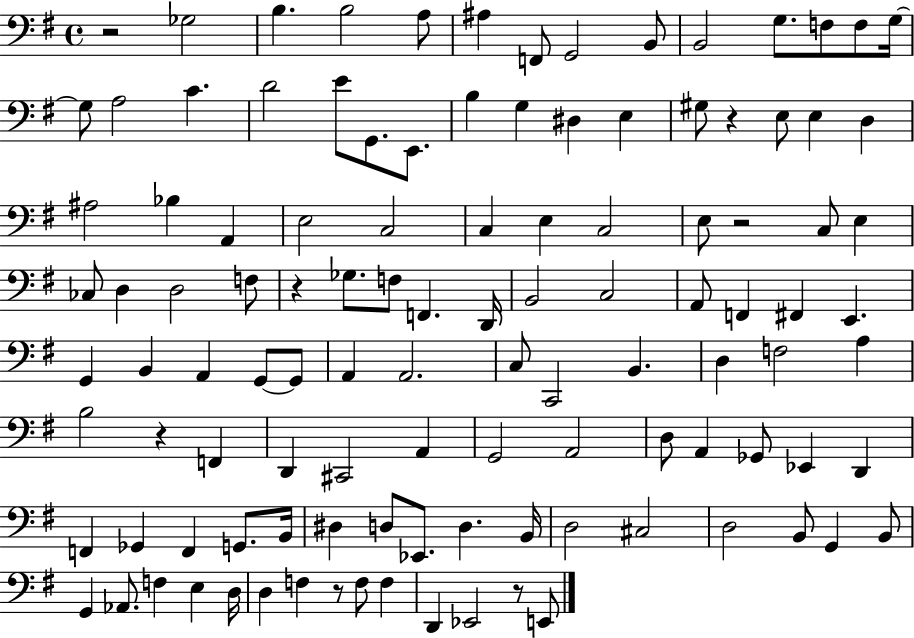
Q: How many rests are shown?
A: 7